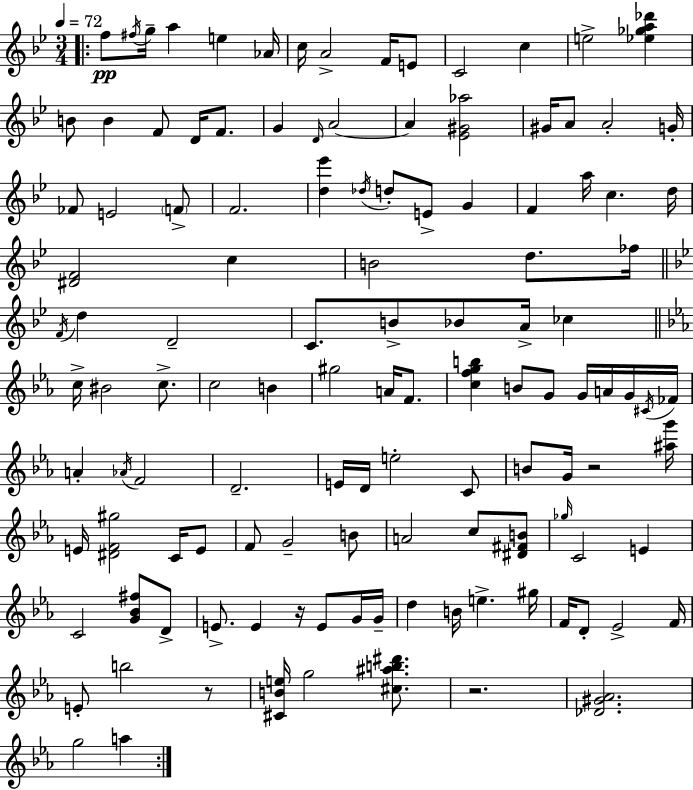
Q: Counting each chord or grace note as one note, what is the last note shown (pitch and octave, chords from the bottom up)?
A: A5